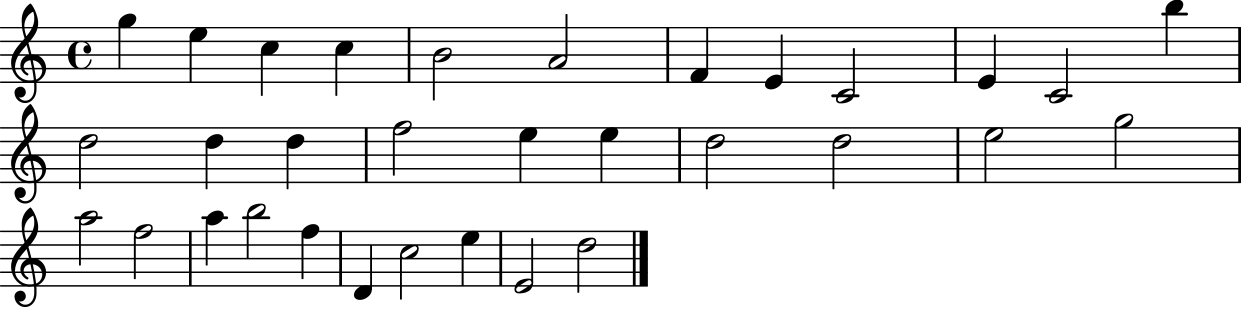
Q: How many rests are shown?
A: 0